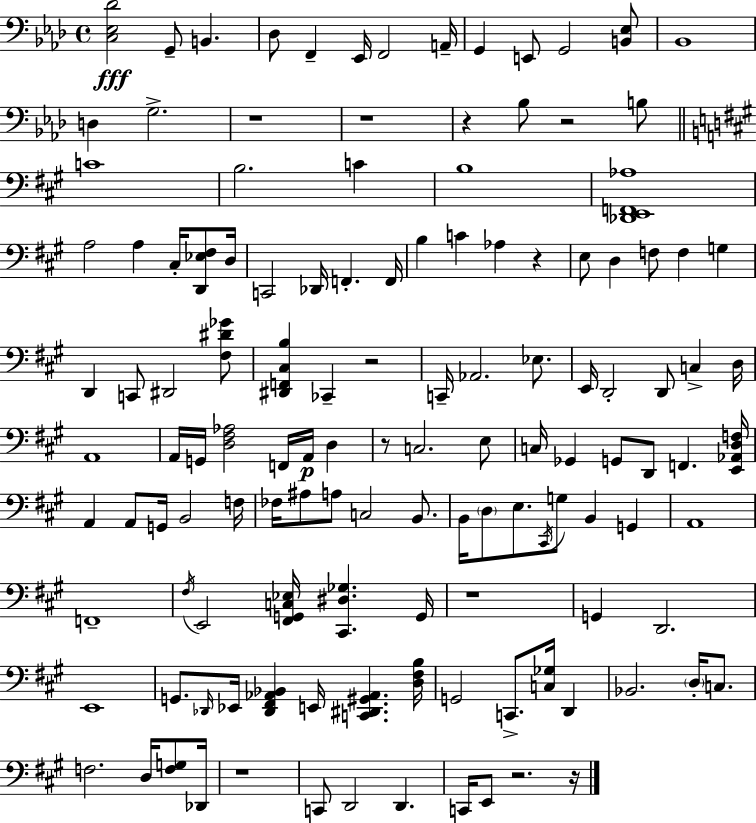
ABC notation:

X:1
T:
M:C
L:1/8
K:Fm clef=bass
!fff![C,E,D]4 !tenuto!G,, =B,,3 | D, !tenuto!F,,2 E,,/2 F,,4 !tenuto!=A,,/2 | G,,2 =E,, G,,4 [=B,,_E,] | B,,8 |
=D,2 !accent!G,6 | z8 | z8 | z2 B, z4 =B, ||
K:A clef=bass
=C8 | B,6 =C2 | B,8 | [_D,,E,,=F,,_A,]8 |
A,4 A,2 .C,/2 [D,,_E,F,] D,/2 | =C,,4 _D,,/2 .=F,,3 =F,,/2 | B,2 =C2 _A,2 z2 | E, D,2 =F, =F,2 =G,2 |
D,,2 =C,, ^D,,4 [F,^D_G] | [^D,,=F,,C,B,]2 !tenuto!_C,,2 z4 | !tenuto!=C,,/2 _A,,6 _E,3/2 | E,,/2 .D,,4 D,, !accent!=C,2 D,/2 |
A,,8 | A,,/2 =G,,/2 [D,F,_A,]4 =F,,/2 !p!=A,,/2 D,2 | z =C,6 E, | =C,/2 _G,,2 =G,, D,, =F,,3 [E,,_A,,D,=F,]/2 |
A,,2 A,, =G,,/2 B,,4 =F,/2 | _F,/2 ^A, =A, =C,4 B,,3/2 | B,,/2 D, E,3/2 {/C,,/2} =G, B,,2 =G,,2 | A,,8 |
!tenuto!=F,,8 | {/F,/2} E,,4 [F,,=G,,=C,_E,]/2 [^C,,^D,_G,]3 =G,,/2 | z8 | =G,,2 D,,6 |
E,,8 | =G,,3/2 {_D,,/2} _E,,/2 [_D,,F,,_A,,_B,,]2 =E,,/2 [=C,,^D,,^G,,_A,,]3 [=D,F,=B,]/2 | =G,,4 !accent!=C,,3/2 [=C,_G,]/2 D,,2 | _B,,6 .D,/2 =C,3/2 |
=F,6 D,/2 [=F,=G,] _D,,/2 | z8 | =C,, D,,4 D,,3 | =C,,/2 E,, z6 z/2 |]